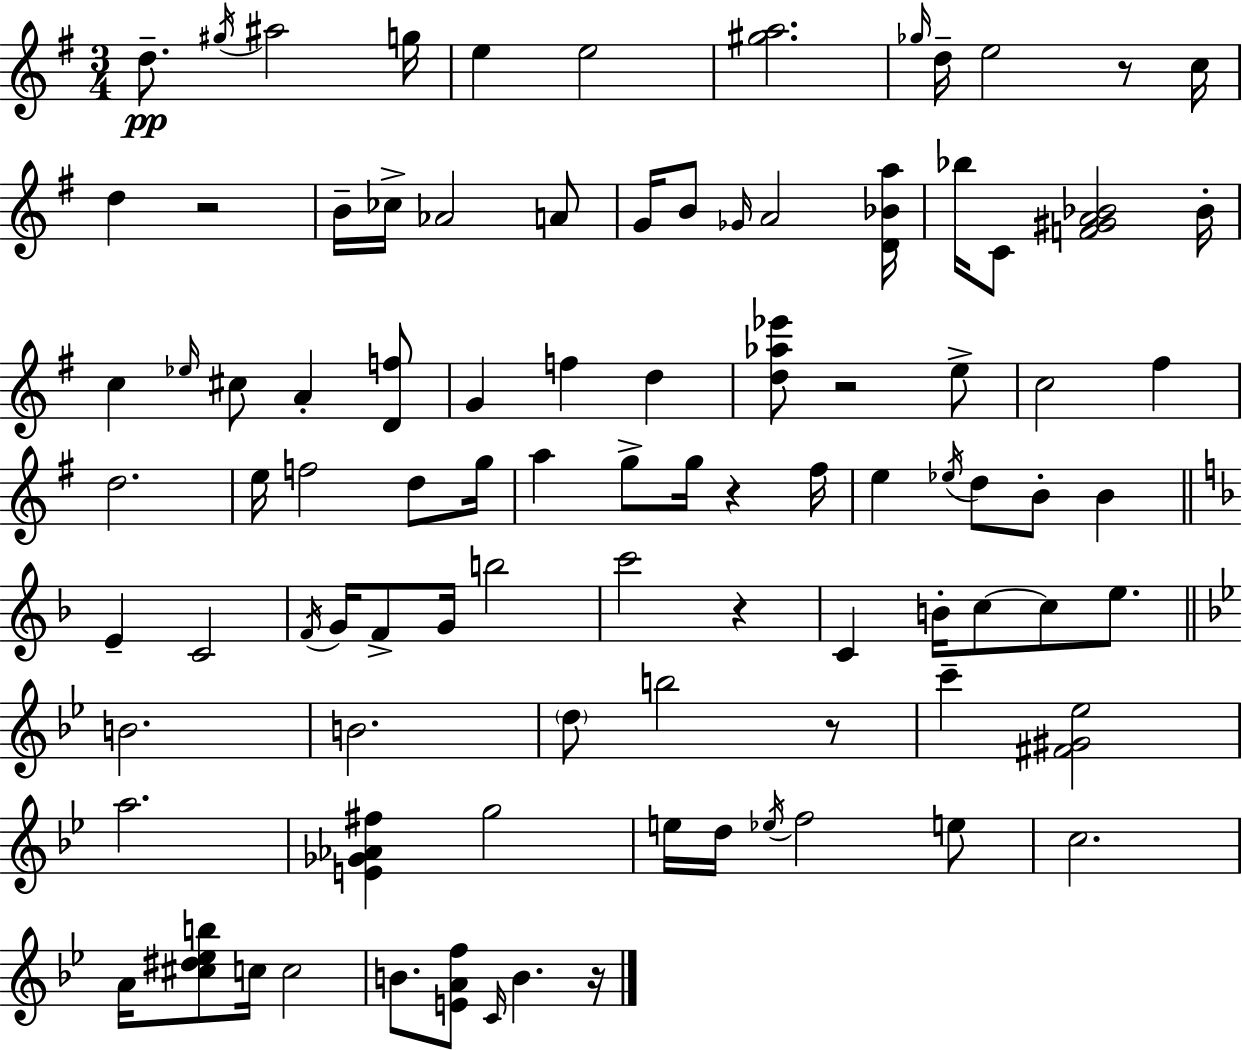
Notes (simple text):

D5/e. {G#5/s} A#5/h G5/s E5/q E5/h [G#5,A5]/h. {Gb5/s} D5/s E5/h R/e C5/s D5/q R/h B4/s Cb5/s Ab4/h A4/e G4/s B4/e {Gb4/s} A4/h [D4,Bb4,A5]/s Bb5/s C4/e [F4,G#4,A4,Bb4]/h Bb4/s C5/q {Eb5/s} C#5/e A4/q [D4,F5]/e G4/q F5/q D5/q [D5,Ab5,Eb6]/e R/h E5/e C5/h F#5/q D5/h. E5/s F5/h D5/e G5/s A5/q G5/e G5/s R/q F#5/s E5/q {Eb5/s} D5/e B4/e B4/q E4/q C4/h {F4/s} G4/s F4/e G4/s B5/h C6/h R/q C4/q B4/s C5/e C5/e E5/e. B4/h. B4/h. D5/e B5/h R/e C6/q [F#4,G#4,Eb5]/h A5/h. [E4,Gb4,Ab4,F#5]/q G5/h E5/s D5/s {Eb5/s} F5/h E5/e C5/h. A4/s [C#5,D#5,Eb5,B5]/e C5/s C5/h B4/e. [E4,A4,F5]/e {C4/s} B4/q. R/s